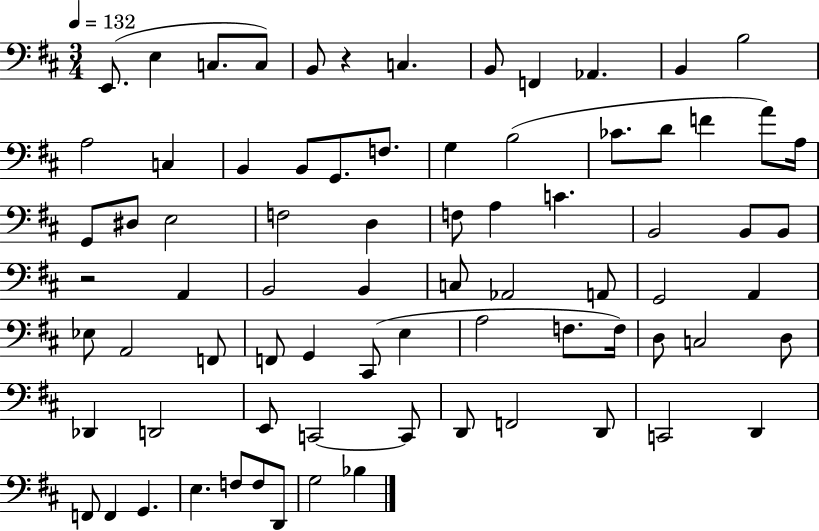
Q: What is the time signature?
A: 3/4